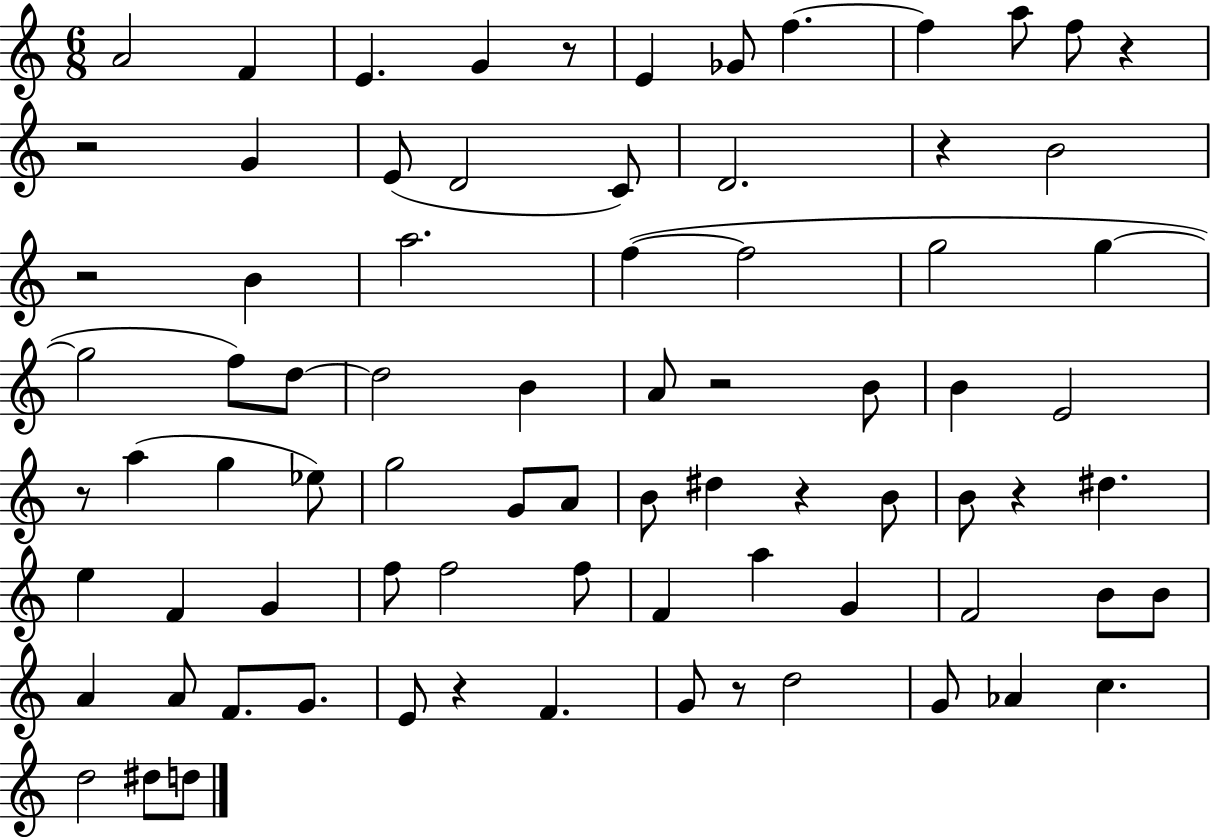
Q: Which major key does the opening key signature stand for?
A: C major